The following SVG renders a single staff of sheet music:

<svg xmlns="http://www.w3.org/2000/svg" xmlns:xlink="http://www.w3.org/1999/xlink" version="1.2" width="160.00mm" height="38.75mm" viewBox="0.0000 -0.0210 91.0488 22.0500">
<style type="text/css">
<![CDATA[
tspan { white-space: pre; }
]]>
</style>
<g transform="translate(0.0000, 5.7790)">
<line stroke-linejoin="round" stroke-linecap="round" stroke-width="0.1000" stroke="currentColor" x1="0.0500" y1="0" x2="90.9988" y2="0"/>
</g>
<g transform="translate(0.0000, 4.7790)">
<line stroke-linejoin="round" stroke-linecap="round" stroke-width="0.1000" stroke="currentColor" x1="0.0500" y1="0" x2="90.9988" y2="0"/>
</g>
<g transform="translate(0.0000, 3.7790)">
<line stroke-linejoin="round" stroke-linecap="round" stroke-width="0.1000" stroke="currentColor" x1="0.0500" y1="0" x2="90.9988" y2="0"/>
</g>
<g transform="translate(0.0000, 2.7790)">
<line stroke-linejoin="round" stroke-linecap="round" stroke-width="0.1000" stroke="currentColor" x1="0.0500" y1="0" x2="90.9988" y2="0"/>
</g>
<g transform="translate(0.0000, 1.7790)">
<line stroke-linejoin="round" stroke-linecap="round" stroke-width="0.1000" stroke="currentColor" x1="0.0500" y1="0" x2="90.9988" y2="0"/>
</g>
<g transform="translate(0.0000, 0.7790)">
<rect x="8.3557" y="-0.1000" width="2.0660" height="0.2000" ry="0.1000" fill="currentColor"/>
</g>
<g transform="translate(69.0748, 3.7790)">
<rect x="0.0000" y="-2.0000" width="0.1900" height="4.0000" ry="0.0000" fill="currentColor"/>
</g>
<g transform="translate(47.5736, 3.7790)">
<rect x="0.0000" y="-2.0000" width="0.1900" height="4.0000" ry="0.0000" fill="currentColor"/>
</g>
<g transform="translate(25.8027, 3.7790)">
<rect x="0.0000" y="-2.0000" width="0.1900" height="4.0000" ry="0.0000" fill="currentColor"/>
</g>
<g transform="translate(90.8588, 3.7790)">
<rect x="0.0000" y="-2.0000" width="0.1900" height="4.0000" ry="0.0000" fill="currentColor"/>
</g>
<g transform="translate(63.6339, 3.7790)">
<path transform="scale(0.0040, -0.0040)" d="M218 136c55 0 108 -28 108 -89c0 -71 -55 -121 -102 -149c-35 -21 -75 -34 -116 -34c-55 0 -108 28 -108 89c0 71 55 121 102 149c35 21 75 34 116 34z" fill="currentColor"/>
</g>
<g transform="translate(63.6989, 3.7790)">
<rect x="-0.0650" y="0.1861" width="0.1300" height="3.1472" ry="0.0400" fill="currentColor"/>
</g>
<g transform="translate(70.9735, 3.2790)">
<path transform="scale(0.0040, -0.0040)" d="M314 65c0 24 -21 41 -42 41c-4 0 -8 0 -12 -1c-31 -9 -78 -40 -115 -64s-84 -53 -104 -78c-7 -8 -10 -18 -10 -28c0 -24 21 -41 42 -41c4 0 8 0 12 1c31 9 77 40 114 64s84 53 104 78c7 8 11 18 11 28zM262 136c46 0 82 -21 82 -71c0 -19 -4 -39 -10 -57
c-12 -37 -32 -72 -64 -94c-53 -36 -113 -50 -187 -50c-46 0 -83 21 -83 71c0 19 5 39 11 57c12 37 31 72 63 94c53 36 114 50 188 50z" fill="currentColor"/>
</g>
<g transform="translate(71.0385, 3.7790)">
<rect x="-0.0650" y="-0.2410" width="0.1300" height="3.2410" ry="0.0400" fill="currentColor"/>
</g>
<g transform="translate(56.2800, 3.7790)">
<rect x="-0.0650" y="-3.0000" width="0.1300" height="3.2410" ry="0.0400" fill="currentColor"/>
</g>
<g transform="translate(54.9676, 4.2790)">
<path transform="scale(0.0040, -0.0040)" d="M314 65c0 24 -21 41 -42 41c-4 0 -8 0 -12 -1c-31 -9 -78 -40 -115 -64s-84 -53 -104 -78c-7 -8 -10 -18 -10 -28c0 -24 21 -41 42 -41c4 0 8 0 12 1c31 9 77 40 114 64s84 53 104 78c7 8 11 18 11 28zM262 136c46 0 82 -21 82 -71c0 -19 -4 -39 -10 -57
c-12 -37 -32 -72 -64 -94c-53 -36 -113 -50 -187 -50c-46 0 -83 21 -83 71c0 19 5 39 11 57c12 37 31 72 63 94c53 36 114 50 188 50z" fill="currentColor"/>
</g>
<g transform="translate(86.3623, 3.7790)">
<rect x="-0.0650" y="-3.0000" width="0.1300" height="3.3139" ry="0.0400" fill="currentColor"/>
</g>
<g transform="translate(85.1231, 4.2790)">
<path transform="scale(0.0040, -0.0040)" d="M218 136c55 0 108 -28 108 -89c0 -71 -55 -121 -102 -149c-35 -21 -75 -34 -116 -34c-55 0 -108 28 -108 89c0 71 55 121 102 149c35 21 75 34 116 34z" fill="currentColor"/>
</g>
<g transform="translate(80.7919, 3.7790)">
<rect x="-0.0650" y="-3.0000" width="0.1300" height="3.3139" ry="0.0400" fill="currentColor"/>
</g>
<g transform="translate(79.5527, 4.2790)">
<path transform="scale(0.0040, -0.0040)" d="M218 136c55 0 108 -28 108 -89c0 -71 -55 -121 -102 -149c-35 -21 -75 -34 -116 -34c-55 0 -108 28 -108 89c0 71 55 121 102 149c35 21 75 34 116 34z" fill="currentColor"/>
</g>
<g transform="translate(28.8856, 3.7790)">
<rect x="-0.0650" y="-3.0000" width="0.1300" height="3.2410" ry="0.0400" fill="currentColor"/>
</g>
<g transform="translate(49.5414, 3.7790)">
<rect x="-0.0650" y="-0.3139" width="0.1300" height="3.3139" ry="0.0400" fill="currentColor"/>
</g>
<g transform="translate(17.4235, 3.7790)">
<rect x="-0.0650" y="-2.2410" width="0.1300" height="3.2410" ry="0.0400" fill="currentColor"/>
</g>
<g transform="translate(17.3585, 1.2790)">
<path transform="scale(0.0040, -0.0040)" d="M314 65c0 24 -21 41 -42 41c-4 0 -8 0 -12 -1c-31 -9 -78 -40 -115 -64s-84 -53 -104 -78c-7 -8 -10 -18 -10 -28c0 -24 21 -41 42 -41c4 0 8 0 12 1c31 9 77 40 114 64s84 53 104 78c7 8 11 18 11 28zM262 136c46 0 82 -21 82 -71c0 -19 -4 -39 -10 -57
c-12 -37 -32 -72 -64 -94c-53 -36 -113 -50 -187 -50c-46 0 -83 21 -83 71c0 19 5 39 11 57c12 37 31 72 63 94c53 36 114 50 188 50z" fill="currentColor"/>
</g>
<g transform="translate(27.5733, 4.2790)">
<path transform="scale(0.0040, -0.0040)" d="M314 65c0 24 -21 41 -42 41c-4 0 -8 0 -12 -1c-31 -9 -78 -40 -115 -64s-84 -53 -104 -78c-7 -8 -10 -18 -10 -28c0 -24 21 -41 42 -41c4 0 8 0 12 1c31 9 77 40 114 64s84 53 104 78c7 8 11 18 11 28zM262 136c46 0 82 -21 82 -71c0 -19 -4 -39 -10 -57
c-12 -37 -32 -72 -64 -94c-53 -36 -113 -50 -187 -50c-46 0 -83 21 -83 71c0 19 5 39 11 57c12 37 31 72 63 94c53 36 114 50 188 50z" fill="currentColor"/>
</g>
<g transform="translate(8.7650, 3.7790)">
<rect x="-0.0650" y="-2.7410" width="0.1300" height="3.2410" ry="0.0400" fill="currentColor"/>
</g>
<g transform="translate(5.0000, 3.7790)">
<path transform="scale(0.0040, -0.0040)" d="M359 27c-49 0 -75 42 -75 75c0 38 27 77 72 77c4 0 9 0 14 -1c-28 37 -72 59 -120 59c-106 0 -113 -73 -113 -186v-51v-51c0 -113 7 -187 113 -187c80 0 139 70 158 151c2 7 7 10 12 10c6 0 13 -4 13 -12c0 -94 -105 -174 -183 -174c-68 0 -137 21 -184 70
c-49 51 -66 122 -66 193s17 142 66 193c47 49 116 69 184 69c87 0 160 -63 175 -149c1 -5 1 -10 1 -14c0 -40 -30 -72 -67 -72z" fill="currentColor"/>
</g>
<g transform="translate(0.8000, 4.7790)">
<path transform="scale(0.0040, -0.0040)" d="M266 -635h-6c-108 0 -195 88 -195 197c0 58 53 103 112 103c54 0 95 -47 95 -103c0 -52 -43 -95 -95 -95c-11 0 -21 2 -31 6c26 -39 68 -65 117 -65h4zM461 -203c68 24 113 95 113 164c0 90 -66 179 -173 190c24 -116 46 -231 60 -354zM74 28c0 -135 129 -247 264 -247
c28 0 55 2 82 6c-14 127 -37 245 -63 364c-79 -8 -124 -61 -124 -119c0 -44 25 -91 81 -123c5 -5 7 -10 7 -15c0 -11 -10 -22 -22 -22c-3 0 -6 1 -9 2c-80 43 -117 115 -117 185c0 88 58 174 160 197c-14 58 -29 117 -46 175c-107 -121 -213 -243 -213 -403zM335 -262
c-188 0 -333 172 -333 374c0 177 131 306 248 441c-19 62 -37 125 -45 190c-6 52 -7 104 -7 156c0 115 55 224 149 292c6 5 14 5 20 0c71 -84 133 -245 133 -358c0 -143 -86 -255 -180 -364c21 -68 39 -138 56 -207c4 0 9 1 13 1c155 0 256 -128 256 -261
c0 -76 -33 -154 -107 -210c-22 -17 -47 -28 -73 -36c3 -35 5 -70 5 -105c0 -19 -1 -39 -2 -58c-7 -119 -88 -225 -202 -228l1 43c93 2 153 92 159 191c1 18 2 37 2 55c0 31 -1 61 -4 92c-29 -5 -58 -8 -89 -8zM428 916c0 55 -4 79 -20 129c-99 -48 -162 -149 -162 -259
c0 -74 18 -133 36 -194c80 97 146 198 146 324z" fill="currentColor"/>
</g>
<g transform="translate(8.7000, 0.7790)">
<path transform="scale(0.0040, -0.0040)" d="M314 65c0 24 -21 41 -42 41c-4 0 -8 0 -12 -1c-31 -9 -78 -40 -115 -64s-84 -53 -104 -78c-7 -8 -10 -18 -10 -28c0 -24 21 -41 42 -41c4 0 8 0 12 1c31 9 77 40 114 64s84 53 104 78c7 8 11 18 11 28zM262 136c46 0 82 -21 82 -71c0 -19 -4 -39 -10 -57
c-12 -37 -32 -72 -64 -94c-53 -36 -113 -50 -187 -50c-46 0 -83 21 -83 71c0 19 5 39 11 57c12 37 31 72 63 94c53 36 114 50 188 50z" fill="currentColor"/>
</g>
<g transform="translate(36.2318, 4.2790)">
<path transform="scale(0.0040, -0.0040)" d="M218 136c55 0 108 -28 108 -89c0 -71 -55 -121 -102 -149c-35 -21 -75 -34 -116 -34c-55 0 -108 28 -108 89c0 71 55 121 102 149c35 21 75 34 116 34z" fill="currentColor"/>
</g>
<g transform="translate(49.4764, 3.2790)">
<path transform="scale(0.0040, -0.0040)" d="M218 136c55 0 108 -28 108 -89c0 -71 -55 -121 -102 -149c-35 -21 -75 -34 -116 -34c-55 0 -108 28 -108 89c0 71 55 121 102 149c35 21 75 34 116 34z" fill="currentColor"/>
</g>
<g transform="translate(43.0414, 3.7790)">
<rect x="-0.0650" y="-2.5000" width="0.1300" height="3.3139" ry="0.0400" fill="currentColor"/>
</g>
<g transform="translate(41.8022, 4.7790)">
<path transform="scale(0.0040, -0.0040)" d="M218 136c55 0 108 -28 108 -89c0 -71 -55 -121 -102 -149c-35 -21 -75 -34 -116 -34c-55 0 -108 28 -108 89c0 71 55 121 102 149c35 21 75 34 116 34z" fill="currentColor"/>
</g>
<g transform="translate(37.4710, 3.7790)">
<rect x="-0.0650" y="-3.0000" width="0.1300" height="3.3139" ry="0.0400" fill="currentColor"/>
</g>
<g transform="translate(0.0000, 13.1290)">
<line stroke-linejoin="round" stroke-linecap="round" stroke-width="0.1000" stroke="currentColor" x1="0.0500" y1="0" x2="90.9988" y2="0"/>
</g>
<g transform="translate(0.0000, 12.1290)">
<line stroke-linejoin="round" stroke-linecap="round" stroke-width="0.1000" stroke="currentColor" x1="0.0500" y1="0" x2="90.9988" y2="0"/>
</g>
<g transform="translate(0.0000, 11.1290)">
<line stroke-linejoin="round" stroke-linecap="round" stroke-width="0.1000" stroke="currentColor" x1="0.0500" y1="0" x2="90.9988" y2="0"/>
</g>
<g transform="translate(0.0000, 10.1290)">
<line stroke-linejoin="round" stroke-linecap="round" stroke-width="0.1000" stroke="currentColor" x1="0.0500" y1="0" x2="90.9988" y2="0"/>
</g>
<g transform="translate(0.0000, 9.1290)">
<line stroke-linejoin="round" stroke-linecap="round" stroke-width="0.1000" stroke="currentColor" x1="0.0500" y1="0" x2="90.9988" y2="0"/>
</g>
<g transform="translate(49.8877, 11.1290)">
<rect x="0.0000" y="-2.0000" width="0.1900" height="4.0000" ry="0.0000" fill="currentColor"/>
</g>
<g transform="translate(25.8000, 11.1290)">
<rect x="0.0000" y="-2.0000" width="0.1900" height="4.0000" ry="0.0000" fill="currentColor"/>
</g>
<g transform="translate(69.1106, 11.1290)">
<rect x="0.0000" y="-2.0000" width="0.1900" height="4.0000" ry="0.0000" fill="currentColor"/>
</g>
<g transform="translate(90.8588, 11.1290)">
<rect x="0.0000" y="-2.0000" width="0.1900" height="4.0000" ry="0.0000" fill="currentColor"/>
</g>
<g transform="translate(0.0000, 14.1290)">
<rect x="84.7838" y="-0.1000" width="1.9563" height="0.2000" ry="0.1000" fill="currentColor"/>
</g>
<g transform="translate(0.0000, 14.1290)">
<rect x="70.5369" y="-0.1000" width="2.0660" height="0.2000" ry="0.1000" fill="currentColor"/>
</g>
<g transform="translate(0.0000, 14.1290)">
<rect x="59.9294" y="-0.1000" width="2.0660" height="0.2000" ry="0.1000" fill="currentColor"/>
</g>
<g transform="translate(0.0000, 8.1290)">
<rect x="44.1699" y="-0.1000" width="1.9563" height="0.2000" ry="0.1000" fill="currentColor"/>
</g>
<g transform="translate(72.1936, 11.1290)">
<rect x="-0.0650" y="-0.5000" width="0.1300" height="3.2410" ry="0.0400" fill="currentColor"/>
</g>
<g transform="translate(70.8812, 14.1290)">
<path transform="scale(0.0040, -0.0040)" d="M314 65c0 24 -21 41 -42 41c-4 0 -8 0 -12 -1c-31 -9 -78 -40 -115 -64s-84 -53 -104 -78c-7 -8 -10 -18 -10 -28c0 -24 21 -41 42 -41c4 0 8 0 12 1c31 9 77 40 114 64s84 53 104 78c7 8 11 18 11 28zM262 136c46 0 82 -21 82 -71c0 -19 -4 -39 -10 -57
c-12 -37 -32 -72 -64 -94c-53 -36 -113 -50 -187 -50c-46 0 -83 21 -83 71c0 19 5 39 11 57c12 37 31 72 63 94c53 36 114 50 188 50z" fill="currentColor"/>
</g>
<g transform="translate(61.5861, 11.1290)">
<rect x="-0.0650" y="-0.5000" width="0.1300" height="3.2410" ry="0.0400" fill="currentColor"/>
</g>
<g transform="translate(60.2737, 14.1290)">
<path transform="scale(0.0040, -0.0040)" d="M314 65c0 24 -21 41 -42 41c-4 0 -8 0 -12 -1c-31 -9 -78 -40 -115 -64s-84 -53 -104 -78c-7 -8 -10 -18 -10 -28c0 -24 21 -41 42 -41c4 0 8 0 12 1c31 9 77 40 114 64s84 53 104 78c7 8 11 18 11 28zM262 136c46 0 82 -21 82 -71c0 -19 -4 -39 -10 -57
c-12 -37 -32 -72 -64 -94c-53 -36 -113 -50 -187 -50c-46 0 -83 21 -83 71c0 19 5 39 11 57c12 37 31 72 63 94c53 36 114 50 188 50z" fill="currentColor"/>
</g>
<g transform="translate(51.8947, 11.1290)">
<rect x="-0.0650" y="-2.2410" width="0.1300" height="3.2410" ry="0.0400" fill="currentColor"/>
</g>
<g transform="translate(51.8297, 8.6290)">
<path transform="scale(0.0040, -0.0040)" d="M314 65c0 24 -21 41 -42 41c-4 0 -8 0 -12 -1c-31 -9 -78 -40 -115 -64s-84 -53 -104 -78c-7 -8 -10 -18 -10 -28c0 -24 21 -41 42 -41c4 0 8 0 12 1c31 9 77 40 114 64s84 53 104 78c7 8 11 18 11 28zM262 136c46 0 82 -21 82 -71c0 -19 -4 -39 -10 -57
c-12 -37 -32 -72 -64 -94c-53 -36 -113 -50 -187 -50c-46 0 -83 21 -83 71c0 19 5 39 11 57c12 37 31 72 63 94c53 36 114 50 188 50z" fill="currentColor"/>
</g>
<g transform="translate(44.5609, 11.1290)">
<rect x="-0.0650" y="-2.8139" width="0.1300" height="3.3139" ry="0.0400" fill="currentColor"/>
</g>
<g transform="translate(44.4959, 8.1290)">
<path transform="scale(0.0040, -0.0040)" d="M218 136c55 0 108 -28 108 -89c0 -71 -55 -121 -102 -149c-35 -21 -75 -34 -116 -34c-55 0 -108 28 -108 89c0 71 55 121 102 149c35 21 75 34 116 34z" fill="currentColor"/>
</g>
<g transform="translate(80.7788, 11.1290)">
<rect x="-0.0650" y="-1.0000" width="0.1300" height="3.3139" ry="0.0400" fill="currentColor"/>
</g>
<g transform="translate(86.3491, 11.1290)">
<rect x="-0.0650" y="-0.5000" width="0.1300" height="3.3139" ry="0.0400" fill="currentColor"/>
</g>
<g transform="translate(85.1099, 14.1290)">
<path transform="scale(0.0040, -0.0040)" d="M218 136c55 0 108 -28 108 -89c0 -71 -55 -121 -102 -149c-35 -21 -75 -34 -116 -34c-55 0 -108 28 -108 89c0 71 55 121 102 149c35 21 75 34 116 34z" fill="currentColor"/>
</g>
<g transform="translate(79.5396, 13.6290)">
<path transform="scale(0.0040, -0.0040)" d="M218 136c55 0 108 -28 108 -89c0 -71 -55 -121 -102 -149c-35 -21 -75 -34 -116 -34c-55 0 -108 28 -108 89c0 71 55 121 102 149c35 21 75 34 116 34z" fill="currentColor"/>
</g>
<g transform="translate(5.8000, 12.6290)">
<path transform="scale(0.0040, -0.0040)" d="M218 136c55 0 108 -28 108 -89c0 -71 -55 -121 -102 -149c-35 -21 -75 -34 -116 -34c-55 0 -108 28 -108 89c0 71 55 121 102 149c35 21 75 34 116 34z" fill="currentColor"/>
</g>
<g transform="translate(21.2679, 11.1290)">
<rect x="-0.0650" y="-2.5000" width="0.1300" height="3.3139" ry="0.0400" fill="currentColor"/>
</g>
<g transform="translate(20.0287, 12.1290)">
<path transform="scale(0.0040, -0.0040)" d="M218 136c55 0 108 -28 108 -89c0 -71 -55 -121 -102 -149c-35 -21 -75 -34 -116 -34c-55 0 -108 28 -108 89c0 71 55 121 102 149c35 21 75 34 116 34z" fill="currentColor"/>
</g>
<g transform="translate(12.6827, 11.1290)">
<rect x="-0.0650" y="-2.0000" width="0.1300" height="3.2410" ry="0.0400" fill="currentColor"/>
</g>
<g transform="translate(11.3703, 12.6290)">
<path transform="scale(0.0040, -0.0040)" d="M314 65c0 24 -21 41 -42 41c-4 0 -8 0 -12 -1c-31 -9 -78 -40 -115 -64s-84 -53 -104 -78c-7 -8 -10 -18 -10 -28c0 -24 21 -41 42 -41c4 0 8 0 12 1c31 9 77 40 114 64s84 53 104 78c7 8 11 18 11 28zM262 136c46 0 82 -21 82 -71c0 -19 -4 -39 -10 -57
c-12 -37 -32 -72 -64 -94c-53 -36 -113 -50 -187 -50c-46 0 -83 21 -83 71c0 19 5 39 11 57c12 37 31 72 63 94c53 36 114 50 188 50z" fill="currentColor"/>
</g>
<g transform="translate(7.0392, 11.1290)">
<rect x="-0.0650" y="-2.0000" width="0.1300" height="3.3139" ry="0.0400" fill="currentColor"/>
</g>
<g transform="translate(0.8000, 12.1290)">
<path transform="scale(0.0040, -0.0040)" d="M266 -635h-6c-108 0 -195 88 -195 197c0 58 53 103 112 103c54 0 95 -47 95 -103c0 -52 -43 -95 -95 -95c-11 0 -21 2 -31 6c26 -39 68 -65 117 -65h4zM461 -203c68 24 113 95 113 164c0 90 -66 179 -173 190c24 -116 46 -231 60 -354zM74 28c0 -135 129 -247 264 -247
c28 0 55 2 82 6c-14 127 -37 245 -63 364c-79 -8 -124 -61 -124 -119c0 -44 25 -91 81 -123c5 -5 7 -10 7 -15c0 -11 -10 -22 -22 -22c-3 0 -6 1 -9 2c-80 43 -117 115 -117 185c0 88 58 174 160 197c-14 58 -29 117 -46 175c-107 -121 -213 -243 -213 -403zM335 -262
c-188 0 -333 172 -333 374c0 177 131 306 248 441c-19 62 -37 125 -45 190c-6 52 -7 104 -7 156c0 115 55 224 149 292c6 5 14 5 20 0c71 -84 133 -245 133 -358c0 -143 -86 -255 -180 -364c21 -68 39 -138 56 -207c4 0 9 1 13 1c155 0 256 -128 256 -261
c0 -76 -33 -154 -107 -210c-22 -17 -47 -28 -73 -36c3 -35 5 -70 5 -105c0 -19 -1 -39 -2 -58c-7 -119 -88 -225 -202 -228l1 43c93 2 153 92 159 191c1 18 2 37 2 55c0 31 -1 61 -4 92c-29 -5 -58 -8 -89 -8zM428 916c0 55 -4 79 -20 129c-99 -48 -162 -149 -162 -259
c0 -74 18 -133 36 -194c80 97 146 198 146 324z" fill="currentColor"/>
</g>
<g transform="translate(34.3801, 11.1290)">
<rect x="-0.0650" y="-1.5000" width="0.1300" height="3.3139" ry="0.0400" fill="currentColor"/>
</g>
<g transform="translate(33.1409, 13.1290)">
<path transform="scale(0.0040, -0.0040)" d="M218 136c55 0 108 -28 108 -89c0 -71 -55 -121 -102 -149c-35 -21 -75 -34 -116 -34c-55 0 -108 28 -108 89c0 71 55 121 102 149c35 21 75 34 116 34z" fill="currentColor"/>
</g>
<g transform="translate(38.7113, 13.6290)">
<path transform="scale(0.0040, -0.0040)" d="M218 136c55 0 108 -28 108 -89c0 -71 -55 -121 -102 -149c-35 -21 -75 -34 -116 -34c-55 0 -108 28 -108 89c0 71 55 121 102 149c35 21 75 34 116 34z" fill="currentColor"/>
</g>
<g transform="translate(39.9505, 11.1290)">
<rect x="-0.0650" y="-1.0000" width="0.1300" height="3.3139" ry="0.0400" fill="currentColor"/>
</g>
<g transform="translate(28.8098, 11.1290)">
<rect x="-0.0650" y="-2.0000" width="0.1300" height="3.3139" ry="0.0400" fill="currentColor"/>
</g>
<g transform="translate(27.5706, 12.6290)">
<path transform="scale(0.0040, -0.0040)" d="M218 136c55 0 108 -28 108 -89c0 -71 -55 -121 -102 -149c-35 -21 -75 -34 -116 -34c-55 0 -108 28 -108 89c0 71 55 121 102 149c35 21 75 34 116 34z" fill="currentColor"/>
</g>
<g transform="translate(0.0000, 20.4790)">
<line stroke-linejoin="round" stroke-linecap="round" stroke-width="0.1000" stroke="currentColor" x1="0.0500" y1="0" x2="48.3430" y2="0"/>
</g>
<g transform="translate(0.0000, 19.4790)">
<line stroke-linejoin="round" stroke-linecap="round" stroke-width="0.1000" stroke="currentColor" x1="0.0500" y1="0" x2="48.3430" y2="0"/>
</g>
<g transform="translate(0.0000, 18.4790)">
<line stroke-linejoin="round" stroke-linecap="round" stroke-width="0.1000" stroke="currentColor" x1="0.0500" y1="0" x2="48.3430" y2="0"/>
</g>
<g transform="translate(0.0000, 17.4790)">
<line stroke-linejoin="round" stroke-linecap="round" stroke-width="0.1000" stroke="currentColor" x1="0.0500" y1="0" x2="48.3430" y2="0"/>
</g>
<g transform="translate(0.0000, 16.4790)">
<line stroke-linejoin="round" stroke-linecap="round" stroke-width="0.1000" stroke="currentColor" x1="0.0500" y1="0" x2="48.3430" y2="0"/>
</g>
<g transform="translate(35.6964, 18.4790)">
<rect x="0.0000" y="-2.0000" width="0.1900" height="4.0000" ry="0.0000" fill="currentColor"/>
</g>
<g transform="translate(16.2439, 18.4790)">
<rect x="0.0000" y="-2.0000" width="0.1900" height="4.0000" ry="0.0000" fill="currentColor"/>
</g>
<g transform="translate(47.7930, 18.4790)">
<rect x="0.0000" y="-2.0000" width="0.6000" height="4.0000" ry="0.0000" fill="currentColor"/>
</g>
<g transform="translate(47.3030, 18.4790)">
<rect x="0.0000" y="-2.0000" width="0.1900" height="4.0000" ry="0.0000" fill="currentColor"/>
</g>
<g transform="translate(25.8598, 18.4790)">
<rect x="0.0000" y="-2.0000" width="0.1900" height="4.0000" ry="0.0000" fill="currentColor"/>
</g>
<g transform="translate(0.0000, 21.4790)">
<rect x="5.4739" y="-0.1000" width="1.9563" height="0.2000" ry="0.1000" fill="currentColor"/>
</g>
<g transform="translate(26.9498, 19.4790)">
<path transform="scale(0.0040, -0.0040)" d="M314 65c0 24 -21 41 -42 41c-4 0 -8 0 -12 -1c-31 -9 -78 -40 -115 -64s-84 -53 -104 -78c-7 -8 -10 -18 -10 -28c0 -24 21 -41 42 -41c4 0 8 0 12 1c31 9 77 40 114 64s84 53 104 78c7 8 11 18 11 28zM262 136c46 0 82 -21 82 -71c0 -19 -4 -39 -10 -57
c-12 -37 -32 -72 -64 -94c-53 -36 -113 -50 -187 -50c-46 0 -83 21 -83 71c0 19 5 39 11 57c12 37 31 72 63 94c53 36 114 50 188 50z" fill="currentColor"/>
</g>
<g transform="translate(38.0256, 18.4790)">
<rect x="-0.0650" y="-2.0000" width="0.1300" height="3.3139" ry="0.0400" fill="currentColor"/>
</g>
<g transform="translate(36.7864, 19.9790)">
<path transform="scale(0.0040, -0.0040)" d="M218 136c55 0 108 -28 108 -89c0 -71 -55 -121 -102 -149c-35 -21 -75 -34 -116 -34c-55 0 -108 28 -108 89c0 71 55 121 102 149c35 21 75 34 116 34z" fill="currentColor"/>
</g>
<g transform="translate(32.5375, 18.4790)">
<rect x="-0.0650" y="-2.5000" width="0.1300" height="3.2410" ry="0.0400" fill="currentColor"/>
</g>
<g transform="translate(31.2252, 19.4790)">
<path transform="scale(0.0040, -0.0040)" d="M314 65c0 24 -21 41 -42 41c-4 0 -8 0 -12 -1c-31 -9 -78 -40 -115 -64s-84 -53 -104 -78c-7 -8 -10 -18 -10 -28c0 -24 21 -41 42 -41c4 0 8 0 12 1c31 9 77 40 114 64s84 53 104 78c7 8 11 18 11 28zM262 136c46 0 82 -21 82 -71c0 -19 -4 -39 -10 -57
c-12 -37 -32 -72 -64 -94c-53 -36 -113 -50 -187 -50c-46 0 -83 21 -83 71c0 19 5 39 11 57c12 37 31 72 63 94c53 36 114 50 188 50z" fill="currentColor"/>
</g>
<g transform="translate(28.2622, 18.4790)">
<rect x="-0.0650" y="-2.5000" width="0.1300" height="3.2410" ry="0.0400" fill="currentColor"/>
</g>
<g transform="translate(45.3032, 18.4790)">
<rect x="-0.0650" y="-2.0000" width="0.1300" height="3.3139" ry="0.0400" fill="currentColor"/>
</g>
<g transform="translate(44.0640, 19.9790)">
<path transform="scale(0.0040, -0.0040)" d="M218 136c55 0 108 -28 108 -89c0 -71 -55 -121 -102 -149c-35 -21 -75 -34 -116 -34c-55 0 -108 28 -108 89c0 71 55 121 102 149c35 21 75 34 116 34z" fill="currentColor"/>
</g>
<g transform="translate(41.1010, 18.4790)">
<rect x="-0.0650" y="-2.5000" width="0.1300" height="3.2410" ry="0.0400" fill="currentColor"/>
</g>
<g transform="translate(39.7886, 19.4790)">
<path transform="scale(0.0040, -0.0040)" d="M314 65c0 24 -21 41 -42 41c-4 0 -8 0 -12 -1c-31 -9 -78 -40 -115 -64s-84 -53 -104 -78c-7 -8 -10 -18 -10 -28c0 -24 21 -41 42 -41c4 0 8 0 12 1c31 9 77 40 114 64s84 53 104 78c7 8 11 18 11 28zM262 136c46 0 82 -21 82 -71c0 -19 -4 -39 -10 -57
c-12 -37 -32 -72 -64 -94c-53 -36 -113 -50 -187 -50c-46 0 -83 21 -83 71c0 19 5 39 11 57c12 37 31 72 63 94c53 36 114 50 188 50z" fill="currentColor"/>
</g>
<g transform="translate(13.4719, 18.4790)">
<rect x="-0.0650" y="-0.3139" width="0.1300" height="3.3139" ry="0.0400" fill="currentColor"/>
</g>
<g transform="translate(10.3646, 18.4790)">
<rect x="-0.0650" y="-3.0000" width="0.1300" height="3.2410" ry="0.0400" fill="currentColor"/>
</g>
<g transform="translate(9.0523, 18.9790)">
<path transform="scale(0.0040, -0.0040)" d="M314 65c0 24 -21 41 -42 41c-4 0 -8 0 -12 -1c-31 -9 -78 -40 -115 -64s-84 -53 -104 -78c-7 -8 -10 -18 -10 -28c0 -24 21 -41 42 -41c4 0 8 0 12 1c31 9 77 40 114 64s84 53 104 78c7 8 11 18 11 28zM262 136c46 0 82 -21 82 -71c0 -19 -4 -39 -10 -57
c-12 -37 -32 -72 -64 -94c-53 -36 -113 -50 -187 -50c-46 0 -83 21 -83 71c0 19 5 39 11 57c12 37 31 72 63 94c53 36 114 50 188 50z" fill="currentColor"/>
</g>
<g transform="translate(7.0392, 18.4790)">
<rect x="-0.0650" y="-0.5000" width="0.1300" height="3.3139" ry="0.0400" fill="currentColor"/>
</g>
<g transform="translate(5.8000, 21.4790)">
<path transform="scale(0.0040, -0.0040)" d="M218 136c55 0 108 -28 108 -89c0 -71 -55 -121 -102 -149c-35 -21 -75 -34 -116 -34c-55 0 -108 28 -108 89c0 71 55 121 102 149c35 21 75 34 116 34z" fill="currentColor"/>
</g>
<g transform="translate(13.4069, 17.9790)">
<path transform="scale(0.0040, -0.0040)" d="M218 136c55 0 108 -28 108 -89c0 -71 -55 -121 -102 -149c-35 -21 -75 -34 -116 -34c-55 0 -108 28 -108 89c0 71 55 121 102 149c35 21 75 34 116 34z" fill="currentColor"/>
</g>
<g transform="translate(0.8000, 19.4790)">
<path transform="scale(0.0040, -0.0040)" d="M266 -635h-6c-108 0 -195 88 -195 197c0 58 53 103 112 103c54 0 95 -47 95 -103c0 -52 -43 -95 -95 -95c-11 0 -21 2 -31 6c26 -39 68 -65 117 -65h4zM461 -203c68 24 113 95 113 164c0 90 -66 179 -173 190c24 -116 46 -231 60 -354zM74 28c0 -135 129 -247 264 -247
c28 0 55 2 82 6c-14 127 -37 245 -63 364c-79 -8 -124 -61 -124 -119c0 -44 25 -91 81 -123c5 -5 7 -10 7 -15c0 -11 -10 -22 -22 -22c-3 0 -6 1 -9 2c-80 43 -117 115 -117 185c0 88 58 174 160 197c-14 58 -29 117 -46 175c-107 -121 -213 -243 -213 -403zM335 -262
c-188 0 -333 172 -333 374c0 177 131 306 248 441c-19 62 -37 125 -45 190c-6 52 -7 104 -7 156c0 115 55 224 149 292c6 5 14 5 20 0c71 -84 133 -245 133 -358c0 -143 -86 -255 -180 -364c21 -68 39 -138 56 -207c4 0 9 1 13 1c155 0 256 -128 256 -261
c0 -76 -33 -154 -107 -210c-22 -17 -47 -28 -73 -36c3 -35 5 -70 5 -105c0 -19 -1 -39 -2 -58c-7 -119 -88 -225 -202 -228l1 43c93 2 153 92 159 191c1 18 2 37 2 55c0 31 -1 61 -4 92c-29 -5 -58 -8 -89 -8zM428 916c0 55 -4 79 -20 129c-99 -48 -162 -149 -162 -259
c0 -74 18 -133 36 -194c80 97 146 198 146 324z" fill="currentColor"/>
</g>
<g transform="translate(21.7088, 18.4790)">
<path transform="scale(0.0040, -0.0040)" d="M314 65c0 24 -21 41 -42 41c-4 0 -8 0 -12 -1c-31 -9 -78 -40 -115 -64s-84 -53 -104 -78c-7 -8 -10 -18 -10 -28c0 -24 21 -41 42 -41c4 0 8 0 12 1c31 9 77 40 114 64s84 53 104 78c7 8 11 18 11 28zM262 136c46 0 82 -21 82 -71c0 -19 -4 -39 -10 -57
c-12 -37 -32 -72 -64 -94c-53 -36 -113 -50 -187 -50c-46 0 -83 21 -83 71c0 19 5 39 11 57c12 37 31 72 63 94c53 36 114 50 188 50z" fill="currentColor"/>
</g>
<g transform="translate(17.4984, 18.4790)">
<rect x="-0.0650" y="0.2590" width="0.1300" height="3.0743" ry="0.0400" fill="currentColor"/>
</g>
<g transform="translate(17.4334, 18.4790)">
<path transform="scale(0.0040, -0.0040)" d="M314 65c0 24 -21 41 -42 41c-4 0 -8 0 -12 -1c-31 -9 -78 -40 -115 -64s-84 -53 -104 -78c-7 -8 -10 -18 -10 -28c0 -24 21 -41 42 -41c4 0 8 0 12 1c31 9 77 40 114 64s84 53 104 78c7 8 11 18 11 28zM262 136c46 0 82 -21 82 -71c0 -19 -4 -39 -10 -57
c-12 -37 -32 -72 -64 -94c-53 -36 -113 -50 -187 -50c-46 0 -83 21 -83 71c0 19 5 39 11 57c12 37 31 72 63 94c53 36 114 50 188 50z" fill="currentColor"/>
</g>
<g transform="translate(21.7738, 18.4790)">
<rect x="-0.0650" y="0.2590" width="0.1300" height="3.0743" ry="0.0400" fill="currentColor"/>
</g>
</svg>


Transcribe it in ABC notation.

X:1
T:
M:C
L:1/8
K:C
a4 g4 | A4 A2 G2 | c2 A4 B2 | c4 A2 A2 |
F2 F4 G2 | F2 E2 D2 a2 | g4 C4 | C4 D2 C2 |
C2 A4 c2 | B4 B4 | G4 G4 | F2 G4 F2 |]